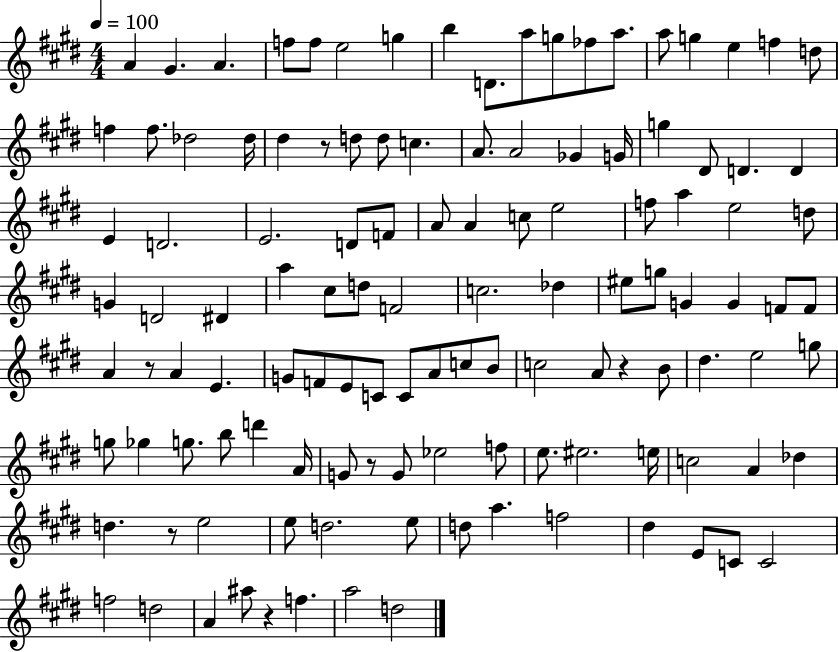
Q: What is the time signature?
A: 4/4